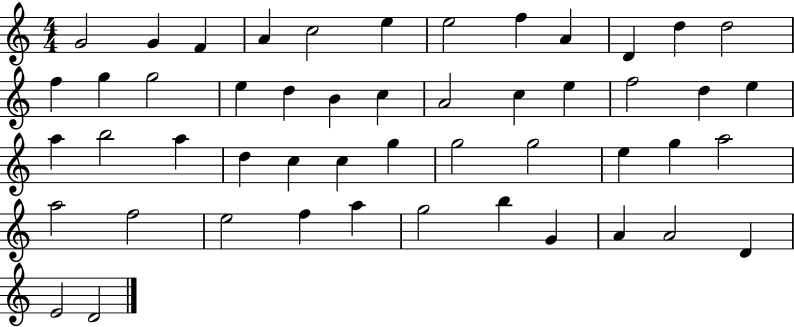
{
  \clef treble
  \numericTimeSignature
  \time 4/4
  \key c \major
  g'2 g'4 f'4 | a'4 c''2 e''4 | e''2 f''4 a'4 | d'4 d''4 d''2 | \break f''4 g''4 g''2 | e''4 d''4 b'4 c''4 | a'2 c''4 e''4 | f''2 d''4 e''4 | \break a''4 b''2 a''4 | d''4 c''4 c''4 g''4 | g''2 g''2 | e''4 g''4 a''2 | \break a''2 f''2 | e''2 f''4 a''4 | g''2 b''4 g'4 | a'4 a'2 d'4 | \break e'2 d'2 | \bar "|."
}